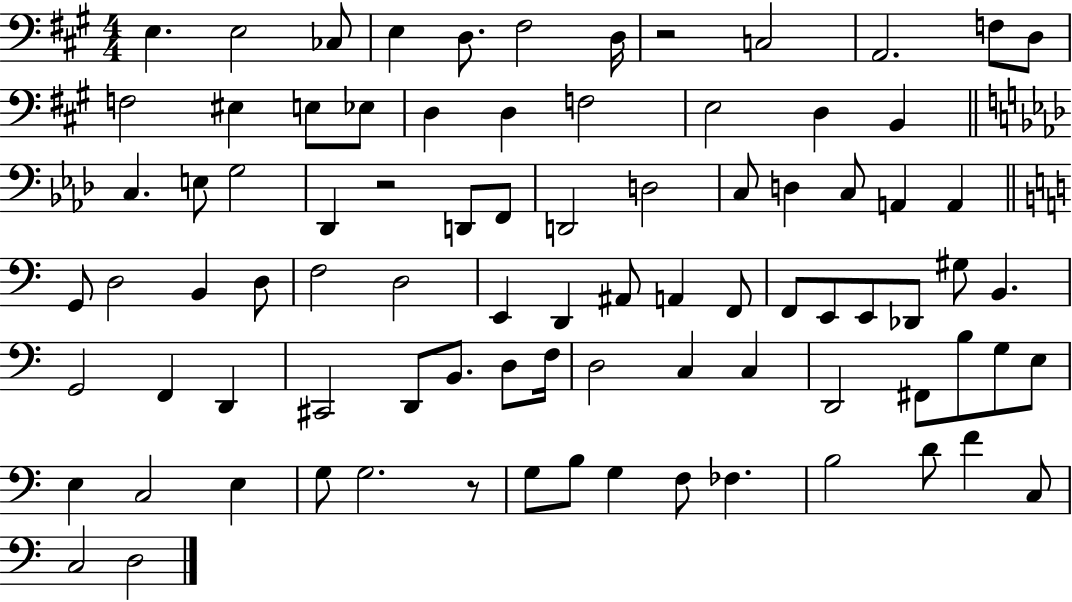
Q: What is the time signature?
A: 4/4